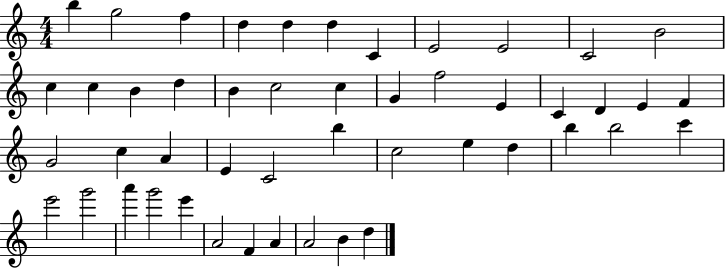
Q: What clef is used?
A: treble